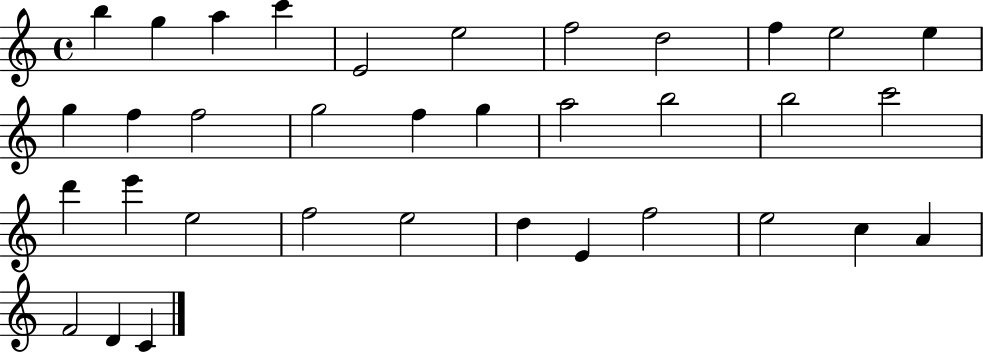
B5/q G5/q A5/q C6/q E4/h E5/h F5/h D5/h F5/q E5/h E5/q G5/q F5/q F5/h G5/h F5/q G5/q A5/h B5/h B5/h C6/h D6/q E6/q E5/h F5/h E5/h D5/q E4/q F5/h E5/h C5/q A4/q F4/h D4/q C4/q